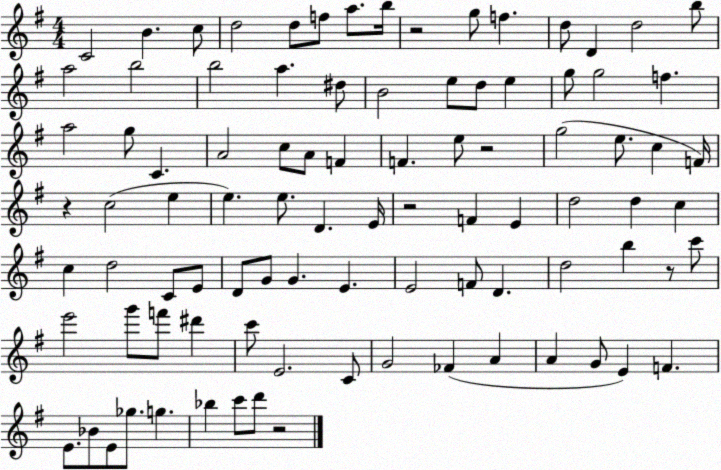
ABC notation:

X:1
T:
M:4/4
L:1/8
K:G
C4 B3 c | d4 d =f a3/2 b/2 | z4 g =f3 | d D2 d4 b |
a4 b4 | b4 a3 ^d | B4 e d e2 | g g4 =f3 |
a4 g C3 | A4 c A =F2 | =F3 e z4 | (g4 e3/2 c2 =F/2) |
z2 (c4 e2 | e3) e3/2 D3 E/2 | z4 =F2 E2 | d4 d2 c2 |
c2 d4 C E | D G G3 E3 | E4 =F D3 | d4 b2 z c' |
e'4 g' =f' ^d'2 | c' E6 C | G4 (_F2 A2 | A2 G E2) =F3 |
E3/2 _B E _g3/2 =g3 | _b2 c' d' z4 |]